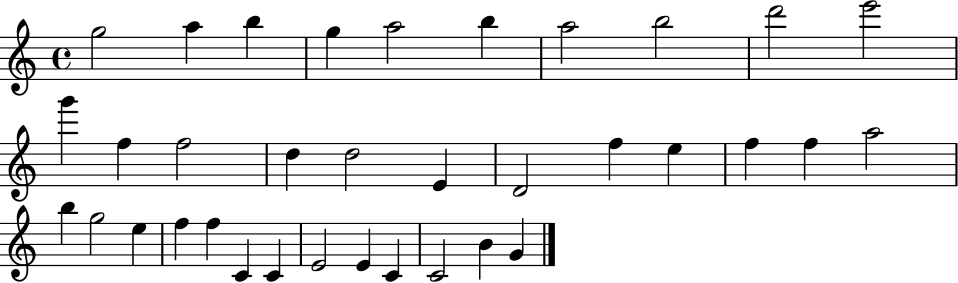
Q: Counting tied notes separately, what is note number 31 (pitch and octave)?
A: E4